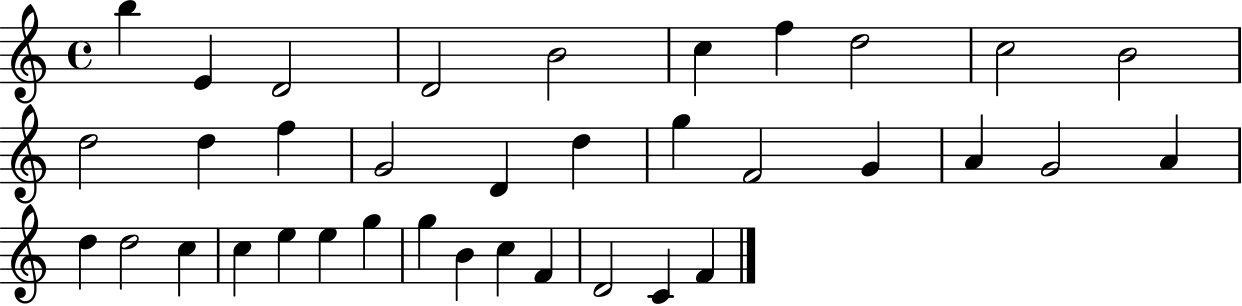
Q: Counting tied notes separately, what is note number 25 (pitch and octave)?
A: C5